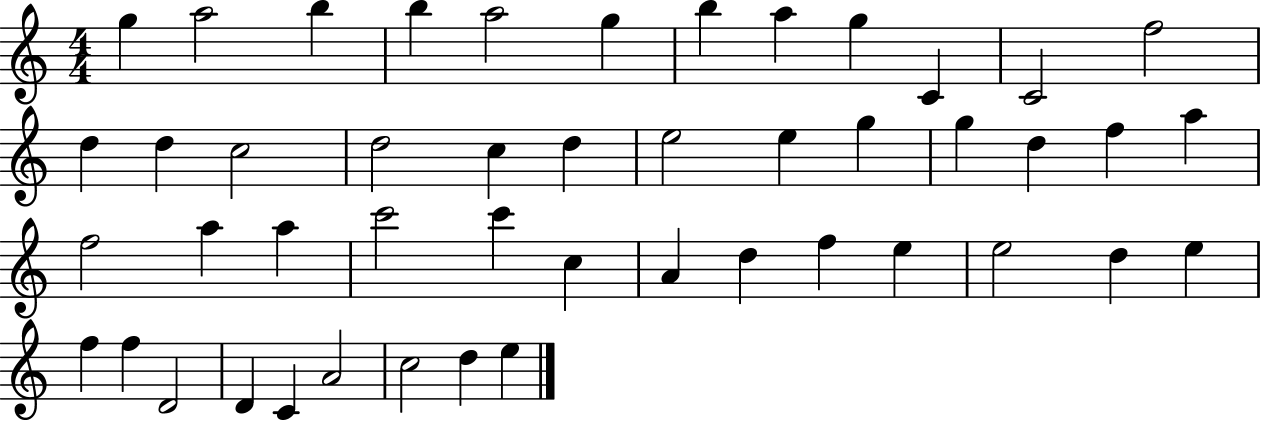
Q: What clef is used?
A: treble